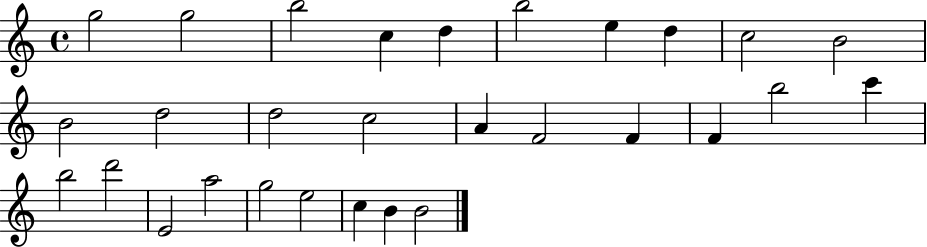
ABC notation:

X:1
T:
M:C
L:1/8
K:C
g4 g4 | b4 c2 d2 | b4 e2 d2 | c4 B4 |
B4 d4 | d4 c4 | A2 F4 F2 | F2 b4 c'2 |
b4 d'4 | E4 a4 | g4 e4 | c2 B2 B4 |]